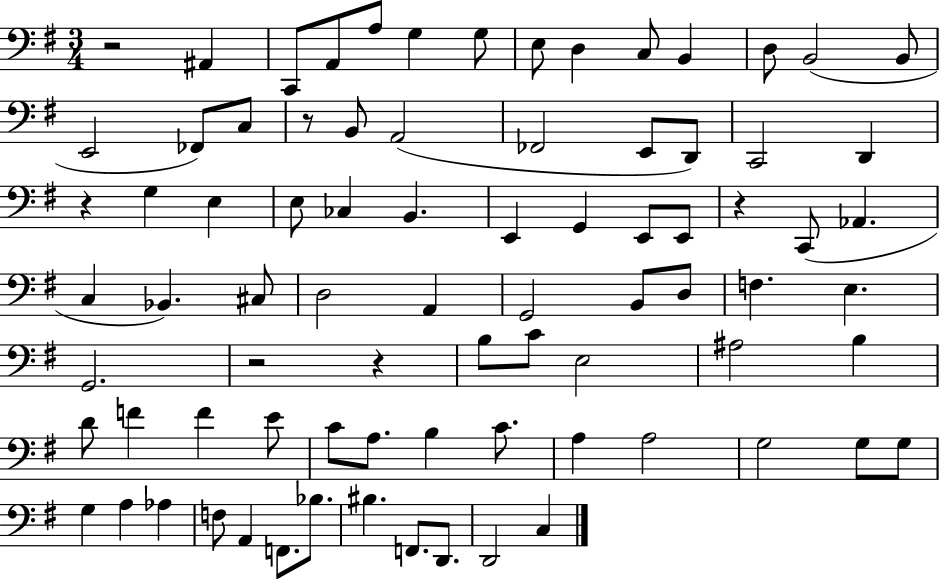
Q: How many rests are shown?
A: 6